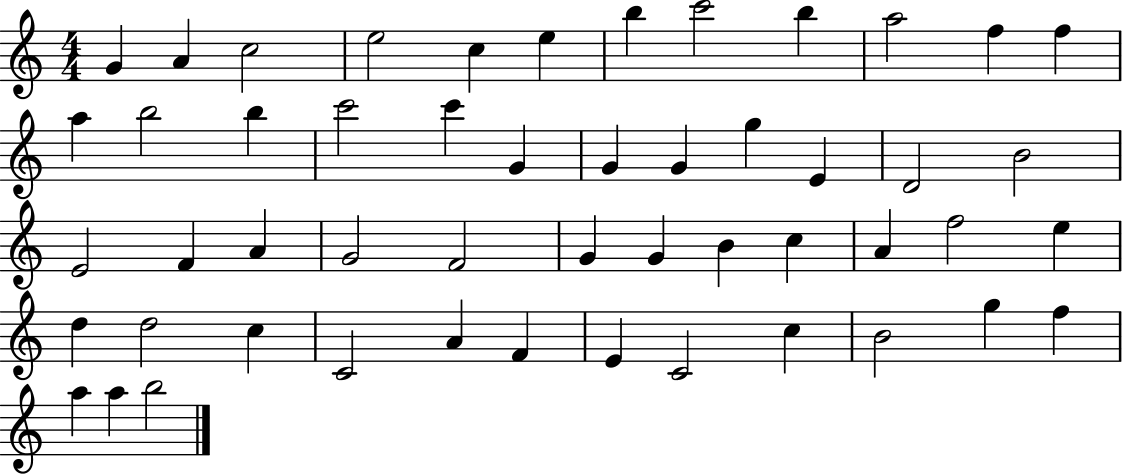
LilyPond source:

{
  \clef treble
  \numericTimeSignature
  \time 4/4
  \key c \major
  g'4 a'4 c''2 | e''2 c''4 e''4 | b''4 c'''2 b''4 | a''2 f''4 f''4 | \break a''4 b''2 b''4 | c'''2 c'''4 g'4 | g'4 g'4 g''4 e'4 | d'2 b'2 | \break e'2 f'4 a'4 | g'2 f'2 | g'4 g'4 b'4 c''4 | a'4 f''2 e''4 | \break d''4 d''2 c''4 | c'2 a'4 f'4 | e'4 c'2 c''4 | b'2 g''4 f''4 | \break a''4 a''4 b''2 | \bar "|."
}